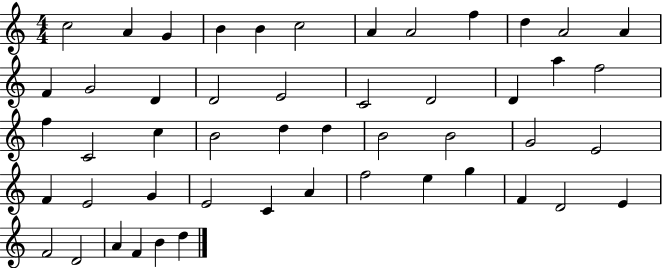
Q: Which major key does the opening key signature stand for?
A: C major